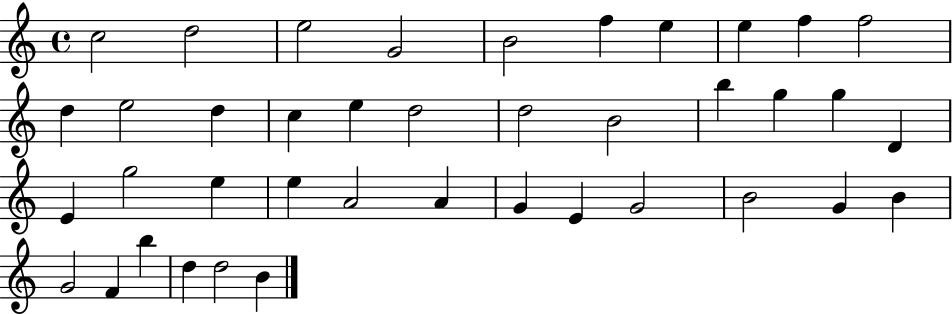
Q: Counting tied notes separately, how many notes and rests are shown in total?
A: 40